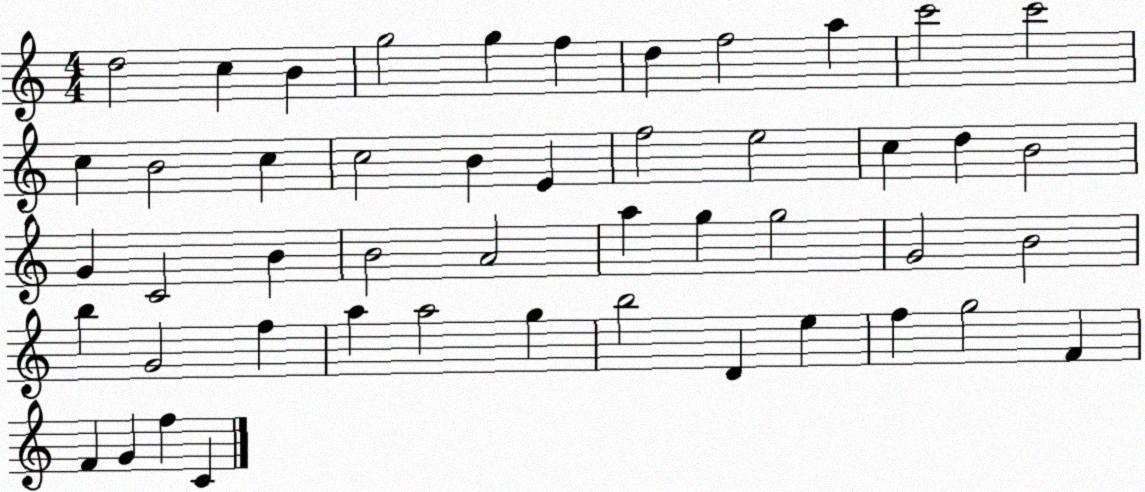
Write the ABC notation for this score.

X:1
T:
M:4/4
L:1/8
K:C
d4 c2 B2 | g4 g2 f2 | d2 f4 a2 | c'4 c'4 |
c2 B4 c2 | c4 B2 E2 | f4 e4 | c2 d2 B4 |
G2 C4 B2 | B4 A4 | a2 g2 g4 | G4 B4 |
b2 G4 f2 | a2 a4 g2 | b4 D2 e2 | f2 g4 F2 |
F2 G2 f2 C2 |]